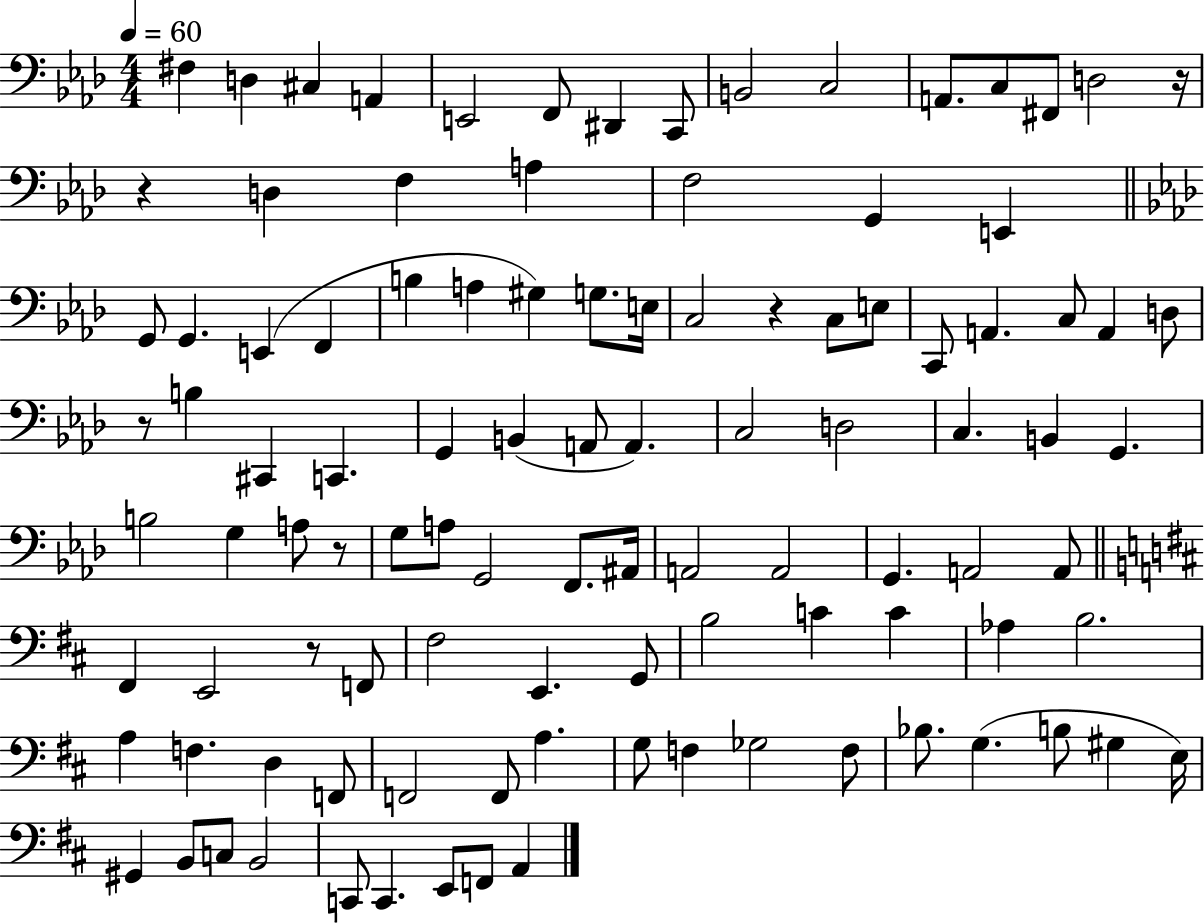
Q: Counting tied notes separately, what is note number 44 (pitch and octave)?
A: A2